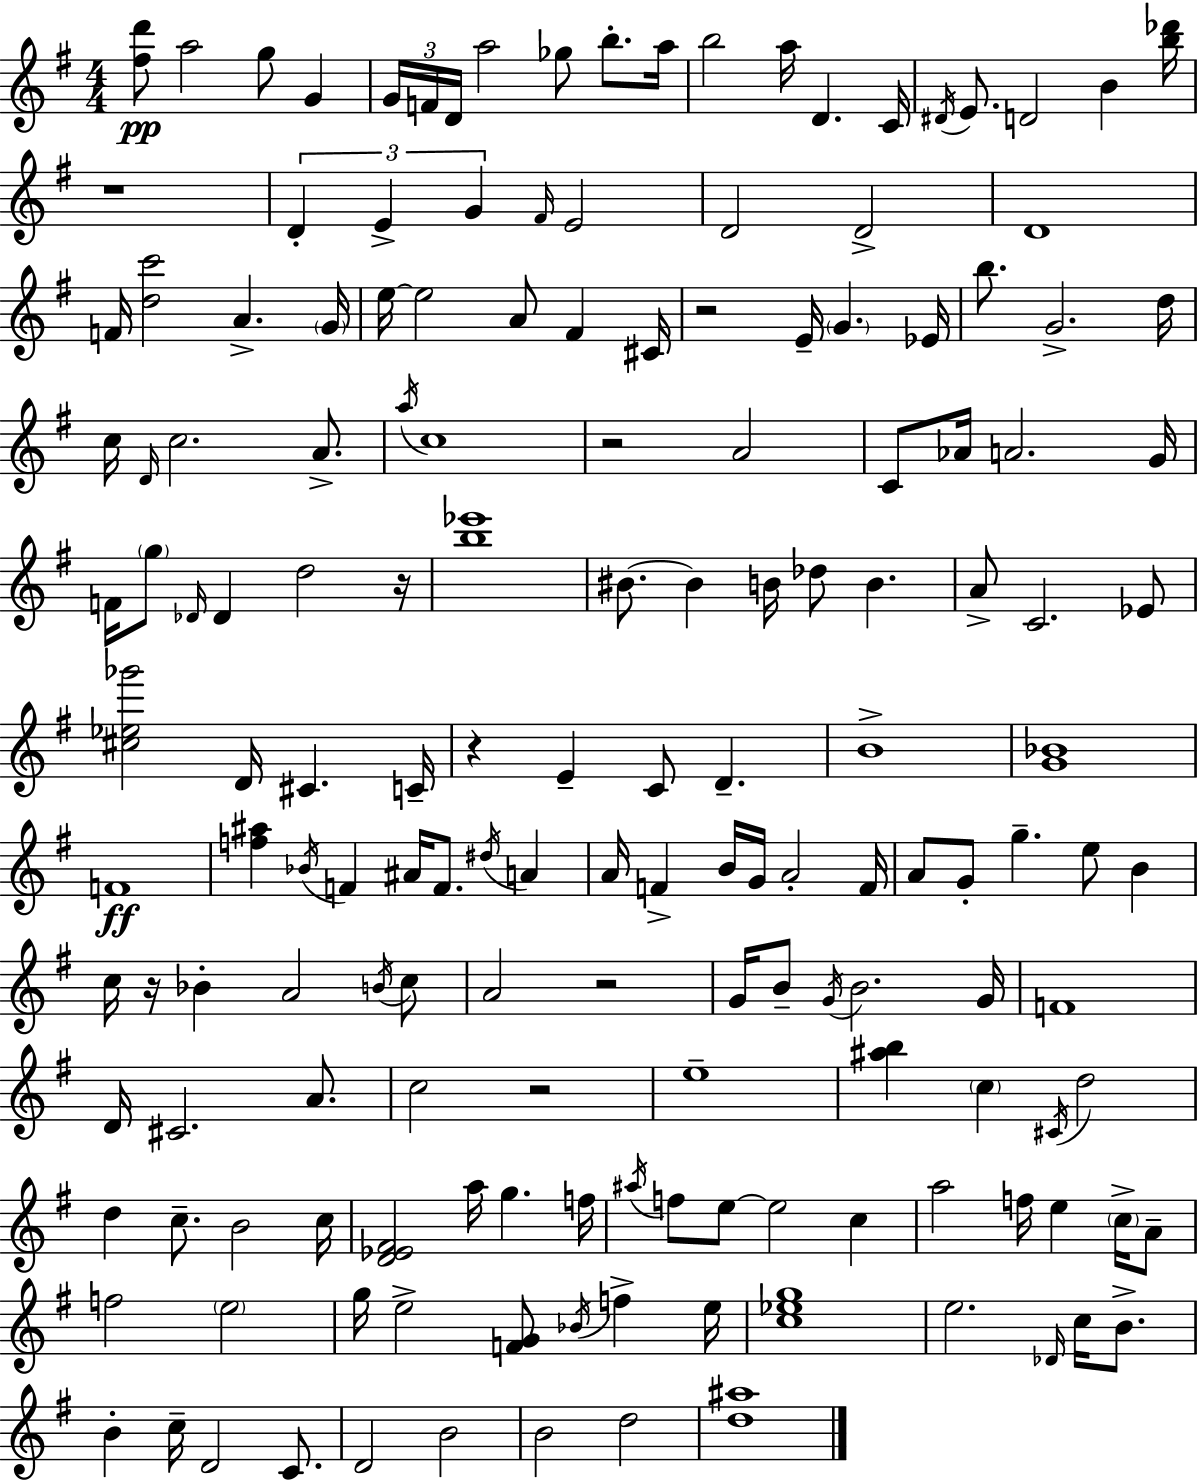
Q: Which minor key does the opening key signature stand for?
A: E minor